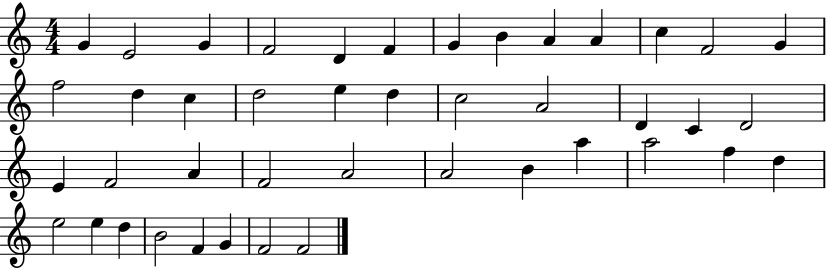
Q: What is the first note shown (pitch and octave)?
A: G4